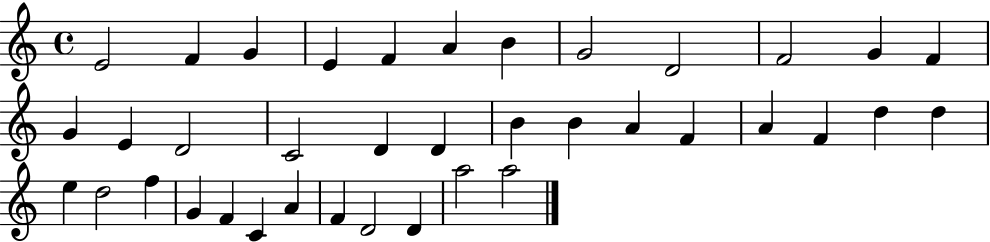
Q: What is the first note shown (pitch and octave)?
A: E4